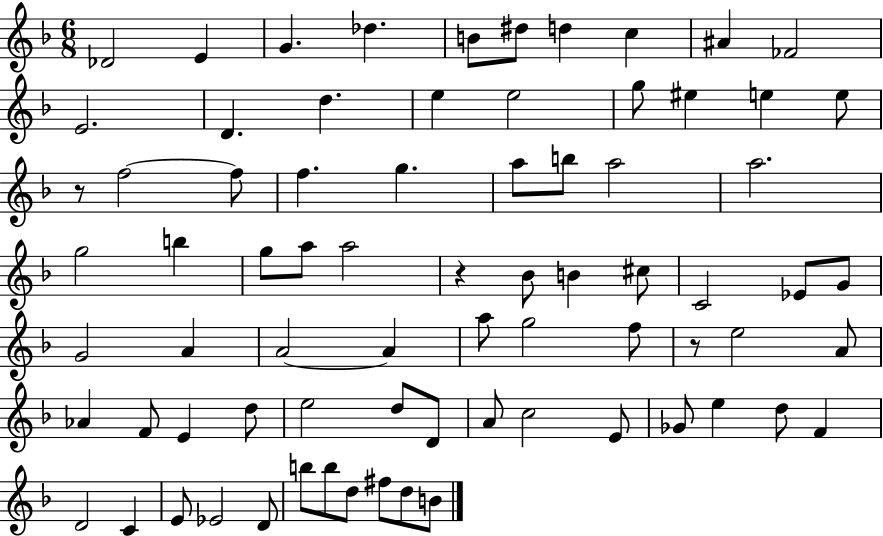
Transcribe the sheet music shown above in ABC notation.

X:1
T:
M:6/8
L:1/8
K:F
_D4 E2 | G3 _d3 | =B ^d =d2 c2 | ^A2 _F4 |
E6 | D3 d3 | e2 e4 | g ^e2 =e2 =e |
z f4- f | f3 g3 | a =b a4 | a6 |
g4 =b2 | g a a4 | z2 B =B2 ^c | C4 _E G |
G4 A2 | A4- A2 | a g4 f | z e4 A |
_A2 F E2 d | e4 d D | A c4 E | _G e2 d F2 |
D4 C2 | E _E4 D | =b =b d ^f d =B |]